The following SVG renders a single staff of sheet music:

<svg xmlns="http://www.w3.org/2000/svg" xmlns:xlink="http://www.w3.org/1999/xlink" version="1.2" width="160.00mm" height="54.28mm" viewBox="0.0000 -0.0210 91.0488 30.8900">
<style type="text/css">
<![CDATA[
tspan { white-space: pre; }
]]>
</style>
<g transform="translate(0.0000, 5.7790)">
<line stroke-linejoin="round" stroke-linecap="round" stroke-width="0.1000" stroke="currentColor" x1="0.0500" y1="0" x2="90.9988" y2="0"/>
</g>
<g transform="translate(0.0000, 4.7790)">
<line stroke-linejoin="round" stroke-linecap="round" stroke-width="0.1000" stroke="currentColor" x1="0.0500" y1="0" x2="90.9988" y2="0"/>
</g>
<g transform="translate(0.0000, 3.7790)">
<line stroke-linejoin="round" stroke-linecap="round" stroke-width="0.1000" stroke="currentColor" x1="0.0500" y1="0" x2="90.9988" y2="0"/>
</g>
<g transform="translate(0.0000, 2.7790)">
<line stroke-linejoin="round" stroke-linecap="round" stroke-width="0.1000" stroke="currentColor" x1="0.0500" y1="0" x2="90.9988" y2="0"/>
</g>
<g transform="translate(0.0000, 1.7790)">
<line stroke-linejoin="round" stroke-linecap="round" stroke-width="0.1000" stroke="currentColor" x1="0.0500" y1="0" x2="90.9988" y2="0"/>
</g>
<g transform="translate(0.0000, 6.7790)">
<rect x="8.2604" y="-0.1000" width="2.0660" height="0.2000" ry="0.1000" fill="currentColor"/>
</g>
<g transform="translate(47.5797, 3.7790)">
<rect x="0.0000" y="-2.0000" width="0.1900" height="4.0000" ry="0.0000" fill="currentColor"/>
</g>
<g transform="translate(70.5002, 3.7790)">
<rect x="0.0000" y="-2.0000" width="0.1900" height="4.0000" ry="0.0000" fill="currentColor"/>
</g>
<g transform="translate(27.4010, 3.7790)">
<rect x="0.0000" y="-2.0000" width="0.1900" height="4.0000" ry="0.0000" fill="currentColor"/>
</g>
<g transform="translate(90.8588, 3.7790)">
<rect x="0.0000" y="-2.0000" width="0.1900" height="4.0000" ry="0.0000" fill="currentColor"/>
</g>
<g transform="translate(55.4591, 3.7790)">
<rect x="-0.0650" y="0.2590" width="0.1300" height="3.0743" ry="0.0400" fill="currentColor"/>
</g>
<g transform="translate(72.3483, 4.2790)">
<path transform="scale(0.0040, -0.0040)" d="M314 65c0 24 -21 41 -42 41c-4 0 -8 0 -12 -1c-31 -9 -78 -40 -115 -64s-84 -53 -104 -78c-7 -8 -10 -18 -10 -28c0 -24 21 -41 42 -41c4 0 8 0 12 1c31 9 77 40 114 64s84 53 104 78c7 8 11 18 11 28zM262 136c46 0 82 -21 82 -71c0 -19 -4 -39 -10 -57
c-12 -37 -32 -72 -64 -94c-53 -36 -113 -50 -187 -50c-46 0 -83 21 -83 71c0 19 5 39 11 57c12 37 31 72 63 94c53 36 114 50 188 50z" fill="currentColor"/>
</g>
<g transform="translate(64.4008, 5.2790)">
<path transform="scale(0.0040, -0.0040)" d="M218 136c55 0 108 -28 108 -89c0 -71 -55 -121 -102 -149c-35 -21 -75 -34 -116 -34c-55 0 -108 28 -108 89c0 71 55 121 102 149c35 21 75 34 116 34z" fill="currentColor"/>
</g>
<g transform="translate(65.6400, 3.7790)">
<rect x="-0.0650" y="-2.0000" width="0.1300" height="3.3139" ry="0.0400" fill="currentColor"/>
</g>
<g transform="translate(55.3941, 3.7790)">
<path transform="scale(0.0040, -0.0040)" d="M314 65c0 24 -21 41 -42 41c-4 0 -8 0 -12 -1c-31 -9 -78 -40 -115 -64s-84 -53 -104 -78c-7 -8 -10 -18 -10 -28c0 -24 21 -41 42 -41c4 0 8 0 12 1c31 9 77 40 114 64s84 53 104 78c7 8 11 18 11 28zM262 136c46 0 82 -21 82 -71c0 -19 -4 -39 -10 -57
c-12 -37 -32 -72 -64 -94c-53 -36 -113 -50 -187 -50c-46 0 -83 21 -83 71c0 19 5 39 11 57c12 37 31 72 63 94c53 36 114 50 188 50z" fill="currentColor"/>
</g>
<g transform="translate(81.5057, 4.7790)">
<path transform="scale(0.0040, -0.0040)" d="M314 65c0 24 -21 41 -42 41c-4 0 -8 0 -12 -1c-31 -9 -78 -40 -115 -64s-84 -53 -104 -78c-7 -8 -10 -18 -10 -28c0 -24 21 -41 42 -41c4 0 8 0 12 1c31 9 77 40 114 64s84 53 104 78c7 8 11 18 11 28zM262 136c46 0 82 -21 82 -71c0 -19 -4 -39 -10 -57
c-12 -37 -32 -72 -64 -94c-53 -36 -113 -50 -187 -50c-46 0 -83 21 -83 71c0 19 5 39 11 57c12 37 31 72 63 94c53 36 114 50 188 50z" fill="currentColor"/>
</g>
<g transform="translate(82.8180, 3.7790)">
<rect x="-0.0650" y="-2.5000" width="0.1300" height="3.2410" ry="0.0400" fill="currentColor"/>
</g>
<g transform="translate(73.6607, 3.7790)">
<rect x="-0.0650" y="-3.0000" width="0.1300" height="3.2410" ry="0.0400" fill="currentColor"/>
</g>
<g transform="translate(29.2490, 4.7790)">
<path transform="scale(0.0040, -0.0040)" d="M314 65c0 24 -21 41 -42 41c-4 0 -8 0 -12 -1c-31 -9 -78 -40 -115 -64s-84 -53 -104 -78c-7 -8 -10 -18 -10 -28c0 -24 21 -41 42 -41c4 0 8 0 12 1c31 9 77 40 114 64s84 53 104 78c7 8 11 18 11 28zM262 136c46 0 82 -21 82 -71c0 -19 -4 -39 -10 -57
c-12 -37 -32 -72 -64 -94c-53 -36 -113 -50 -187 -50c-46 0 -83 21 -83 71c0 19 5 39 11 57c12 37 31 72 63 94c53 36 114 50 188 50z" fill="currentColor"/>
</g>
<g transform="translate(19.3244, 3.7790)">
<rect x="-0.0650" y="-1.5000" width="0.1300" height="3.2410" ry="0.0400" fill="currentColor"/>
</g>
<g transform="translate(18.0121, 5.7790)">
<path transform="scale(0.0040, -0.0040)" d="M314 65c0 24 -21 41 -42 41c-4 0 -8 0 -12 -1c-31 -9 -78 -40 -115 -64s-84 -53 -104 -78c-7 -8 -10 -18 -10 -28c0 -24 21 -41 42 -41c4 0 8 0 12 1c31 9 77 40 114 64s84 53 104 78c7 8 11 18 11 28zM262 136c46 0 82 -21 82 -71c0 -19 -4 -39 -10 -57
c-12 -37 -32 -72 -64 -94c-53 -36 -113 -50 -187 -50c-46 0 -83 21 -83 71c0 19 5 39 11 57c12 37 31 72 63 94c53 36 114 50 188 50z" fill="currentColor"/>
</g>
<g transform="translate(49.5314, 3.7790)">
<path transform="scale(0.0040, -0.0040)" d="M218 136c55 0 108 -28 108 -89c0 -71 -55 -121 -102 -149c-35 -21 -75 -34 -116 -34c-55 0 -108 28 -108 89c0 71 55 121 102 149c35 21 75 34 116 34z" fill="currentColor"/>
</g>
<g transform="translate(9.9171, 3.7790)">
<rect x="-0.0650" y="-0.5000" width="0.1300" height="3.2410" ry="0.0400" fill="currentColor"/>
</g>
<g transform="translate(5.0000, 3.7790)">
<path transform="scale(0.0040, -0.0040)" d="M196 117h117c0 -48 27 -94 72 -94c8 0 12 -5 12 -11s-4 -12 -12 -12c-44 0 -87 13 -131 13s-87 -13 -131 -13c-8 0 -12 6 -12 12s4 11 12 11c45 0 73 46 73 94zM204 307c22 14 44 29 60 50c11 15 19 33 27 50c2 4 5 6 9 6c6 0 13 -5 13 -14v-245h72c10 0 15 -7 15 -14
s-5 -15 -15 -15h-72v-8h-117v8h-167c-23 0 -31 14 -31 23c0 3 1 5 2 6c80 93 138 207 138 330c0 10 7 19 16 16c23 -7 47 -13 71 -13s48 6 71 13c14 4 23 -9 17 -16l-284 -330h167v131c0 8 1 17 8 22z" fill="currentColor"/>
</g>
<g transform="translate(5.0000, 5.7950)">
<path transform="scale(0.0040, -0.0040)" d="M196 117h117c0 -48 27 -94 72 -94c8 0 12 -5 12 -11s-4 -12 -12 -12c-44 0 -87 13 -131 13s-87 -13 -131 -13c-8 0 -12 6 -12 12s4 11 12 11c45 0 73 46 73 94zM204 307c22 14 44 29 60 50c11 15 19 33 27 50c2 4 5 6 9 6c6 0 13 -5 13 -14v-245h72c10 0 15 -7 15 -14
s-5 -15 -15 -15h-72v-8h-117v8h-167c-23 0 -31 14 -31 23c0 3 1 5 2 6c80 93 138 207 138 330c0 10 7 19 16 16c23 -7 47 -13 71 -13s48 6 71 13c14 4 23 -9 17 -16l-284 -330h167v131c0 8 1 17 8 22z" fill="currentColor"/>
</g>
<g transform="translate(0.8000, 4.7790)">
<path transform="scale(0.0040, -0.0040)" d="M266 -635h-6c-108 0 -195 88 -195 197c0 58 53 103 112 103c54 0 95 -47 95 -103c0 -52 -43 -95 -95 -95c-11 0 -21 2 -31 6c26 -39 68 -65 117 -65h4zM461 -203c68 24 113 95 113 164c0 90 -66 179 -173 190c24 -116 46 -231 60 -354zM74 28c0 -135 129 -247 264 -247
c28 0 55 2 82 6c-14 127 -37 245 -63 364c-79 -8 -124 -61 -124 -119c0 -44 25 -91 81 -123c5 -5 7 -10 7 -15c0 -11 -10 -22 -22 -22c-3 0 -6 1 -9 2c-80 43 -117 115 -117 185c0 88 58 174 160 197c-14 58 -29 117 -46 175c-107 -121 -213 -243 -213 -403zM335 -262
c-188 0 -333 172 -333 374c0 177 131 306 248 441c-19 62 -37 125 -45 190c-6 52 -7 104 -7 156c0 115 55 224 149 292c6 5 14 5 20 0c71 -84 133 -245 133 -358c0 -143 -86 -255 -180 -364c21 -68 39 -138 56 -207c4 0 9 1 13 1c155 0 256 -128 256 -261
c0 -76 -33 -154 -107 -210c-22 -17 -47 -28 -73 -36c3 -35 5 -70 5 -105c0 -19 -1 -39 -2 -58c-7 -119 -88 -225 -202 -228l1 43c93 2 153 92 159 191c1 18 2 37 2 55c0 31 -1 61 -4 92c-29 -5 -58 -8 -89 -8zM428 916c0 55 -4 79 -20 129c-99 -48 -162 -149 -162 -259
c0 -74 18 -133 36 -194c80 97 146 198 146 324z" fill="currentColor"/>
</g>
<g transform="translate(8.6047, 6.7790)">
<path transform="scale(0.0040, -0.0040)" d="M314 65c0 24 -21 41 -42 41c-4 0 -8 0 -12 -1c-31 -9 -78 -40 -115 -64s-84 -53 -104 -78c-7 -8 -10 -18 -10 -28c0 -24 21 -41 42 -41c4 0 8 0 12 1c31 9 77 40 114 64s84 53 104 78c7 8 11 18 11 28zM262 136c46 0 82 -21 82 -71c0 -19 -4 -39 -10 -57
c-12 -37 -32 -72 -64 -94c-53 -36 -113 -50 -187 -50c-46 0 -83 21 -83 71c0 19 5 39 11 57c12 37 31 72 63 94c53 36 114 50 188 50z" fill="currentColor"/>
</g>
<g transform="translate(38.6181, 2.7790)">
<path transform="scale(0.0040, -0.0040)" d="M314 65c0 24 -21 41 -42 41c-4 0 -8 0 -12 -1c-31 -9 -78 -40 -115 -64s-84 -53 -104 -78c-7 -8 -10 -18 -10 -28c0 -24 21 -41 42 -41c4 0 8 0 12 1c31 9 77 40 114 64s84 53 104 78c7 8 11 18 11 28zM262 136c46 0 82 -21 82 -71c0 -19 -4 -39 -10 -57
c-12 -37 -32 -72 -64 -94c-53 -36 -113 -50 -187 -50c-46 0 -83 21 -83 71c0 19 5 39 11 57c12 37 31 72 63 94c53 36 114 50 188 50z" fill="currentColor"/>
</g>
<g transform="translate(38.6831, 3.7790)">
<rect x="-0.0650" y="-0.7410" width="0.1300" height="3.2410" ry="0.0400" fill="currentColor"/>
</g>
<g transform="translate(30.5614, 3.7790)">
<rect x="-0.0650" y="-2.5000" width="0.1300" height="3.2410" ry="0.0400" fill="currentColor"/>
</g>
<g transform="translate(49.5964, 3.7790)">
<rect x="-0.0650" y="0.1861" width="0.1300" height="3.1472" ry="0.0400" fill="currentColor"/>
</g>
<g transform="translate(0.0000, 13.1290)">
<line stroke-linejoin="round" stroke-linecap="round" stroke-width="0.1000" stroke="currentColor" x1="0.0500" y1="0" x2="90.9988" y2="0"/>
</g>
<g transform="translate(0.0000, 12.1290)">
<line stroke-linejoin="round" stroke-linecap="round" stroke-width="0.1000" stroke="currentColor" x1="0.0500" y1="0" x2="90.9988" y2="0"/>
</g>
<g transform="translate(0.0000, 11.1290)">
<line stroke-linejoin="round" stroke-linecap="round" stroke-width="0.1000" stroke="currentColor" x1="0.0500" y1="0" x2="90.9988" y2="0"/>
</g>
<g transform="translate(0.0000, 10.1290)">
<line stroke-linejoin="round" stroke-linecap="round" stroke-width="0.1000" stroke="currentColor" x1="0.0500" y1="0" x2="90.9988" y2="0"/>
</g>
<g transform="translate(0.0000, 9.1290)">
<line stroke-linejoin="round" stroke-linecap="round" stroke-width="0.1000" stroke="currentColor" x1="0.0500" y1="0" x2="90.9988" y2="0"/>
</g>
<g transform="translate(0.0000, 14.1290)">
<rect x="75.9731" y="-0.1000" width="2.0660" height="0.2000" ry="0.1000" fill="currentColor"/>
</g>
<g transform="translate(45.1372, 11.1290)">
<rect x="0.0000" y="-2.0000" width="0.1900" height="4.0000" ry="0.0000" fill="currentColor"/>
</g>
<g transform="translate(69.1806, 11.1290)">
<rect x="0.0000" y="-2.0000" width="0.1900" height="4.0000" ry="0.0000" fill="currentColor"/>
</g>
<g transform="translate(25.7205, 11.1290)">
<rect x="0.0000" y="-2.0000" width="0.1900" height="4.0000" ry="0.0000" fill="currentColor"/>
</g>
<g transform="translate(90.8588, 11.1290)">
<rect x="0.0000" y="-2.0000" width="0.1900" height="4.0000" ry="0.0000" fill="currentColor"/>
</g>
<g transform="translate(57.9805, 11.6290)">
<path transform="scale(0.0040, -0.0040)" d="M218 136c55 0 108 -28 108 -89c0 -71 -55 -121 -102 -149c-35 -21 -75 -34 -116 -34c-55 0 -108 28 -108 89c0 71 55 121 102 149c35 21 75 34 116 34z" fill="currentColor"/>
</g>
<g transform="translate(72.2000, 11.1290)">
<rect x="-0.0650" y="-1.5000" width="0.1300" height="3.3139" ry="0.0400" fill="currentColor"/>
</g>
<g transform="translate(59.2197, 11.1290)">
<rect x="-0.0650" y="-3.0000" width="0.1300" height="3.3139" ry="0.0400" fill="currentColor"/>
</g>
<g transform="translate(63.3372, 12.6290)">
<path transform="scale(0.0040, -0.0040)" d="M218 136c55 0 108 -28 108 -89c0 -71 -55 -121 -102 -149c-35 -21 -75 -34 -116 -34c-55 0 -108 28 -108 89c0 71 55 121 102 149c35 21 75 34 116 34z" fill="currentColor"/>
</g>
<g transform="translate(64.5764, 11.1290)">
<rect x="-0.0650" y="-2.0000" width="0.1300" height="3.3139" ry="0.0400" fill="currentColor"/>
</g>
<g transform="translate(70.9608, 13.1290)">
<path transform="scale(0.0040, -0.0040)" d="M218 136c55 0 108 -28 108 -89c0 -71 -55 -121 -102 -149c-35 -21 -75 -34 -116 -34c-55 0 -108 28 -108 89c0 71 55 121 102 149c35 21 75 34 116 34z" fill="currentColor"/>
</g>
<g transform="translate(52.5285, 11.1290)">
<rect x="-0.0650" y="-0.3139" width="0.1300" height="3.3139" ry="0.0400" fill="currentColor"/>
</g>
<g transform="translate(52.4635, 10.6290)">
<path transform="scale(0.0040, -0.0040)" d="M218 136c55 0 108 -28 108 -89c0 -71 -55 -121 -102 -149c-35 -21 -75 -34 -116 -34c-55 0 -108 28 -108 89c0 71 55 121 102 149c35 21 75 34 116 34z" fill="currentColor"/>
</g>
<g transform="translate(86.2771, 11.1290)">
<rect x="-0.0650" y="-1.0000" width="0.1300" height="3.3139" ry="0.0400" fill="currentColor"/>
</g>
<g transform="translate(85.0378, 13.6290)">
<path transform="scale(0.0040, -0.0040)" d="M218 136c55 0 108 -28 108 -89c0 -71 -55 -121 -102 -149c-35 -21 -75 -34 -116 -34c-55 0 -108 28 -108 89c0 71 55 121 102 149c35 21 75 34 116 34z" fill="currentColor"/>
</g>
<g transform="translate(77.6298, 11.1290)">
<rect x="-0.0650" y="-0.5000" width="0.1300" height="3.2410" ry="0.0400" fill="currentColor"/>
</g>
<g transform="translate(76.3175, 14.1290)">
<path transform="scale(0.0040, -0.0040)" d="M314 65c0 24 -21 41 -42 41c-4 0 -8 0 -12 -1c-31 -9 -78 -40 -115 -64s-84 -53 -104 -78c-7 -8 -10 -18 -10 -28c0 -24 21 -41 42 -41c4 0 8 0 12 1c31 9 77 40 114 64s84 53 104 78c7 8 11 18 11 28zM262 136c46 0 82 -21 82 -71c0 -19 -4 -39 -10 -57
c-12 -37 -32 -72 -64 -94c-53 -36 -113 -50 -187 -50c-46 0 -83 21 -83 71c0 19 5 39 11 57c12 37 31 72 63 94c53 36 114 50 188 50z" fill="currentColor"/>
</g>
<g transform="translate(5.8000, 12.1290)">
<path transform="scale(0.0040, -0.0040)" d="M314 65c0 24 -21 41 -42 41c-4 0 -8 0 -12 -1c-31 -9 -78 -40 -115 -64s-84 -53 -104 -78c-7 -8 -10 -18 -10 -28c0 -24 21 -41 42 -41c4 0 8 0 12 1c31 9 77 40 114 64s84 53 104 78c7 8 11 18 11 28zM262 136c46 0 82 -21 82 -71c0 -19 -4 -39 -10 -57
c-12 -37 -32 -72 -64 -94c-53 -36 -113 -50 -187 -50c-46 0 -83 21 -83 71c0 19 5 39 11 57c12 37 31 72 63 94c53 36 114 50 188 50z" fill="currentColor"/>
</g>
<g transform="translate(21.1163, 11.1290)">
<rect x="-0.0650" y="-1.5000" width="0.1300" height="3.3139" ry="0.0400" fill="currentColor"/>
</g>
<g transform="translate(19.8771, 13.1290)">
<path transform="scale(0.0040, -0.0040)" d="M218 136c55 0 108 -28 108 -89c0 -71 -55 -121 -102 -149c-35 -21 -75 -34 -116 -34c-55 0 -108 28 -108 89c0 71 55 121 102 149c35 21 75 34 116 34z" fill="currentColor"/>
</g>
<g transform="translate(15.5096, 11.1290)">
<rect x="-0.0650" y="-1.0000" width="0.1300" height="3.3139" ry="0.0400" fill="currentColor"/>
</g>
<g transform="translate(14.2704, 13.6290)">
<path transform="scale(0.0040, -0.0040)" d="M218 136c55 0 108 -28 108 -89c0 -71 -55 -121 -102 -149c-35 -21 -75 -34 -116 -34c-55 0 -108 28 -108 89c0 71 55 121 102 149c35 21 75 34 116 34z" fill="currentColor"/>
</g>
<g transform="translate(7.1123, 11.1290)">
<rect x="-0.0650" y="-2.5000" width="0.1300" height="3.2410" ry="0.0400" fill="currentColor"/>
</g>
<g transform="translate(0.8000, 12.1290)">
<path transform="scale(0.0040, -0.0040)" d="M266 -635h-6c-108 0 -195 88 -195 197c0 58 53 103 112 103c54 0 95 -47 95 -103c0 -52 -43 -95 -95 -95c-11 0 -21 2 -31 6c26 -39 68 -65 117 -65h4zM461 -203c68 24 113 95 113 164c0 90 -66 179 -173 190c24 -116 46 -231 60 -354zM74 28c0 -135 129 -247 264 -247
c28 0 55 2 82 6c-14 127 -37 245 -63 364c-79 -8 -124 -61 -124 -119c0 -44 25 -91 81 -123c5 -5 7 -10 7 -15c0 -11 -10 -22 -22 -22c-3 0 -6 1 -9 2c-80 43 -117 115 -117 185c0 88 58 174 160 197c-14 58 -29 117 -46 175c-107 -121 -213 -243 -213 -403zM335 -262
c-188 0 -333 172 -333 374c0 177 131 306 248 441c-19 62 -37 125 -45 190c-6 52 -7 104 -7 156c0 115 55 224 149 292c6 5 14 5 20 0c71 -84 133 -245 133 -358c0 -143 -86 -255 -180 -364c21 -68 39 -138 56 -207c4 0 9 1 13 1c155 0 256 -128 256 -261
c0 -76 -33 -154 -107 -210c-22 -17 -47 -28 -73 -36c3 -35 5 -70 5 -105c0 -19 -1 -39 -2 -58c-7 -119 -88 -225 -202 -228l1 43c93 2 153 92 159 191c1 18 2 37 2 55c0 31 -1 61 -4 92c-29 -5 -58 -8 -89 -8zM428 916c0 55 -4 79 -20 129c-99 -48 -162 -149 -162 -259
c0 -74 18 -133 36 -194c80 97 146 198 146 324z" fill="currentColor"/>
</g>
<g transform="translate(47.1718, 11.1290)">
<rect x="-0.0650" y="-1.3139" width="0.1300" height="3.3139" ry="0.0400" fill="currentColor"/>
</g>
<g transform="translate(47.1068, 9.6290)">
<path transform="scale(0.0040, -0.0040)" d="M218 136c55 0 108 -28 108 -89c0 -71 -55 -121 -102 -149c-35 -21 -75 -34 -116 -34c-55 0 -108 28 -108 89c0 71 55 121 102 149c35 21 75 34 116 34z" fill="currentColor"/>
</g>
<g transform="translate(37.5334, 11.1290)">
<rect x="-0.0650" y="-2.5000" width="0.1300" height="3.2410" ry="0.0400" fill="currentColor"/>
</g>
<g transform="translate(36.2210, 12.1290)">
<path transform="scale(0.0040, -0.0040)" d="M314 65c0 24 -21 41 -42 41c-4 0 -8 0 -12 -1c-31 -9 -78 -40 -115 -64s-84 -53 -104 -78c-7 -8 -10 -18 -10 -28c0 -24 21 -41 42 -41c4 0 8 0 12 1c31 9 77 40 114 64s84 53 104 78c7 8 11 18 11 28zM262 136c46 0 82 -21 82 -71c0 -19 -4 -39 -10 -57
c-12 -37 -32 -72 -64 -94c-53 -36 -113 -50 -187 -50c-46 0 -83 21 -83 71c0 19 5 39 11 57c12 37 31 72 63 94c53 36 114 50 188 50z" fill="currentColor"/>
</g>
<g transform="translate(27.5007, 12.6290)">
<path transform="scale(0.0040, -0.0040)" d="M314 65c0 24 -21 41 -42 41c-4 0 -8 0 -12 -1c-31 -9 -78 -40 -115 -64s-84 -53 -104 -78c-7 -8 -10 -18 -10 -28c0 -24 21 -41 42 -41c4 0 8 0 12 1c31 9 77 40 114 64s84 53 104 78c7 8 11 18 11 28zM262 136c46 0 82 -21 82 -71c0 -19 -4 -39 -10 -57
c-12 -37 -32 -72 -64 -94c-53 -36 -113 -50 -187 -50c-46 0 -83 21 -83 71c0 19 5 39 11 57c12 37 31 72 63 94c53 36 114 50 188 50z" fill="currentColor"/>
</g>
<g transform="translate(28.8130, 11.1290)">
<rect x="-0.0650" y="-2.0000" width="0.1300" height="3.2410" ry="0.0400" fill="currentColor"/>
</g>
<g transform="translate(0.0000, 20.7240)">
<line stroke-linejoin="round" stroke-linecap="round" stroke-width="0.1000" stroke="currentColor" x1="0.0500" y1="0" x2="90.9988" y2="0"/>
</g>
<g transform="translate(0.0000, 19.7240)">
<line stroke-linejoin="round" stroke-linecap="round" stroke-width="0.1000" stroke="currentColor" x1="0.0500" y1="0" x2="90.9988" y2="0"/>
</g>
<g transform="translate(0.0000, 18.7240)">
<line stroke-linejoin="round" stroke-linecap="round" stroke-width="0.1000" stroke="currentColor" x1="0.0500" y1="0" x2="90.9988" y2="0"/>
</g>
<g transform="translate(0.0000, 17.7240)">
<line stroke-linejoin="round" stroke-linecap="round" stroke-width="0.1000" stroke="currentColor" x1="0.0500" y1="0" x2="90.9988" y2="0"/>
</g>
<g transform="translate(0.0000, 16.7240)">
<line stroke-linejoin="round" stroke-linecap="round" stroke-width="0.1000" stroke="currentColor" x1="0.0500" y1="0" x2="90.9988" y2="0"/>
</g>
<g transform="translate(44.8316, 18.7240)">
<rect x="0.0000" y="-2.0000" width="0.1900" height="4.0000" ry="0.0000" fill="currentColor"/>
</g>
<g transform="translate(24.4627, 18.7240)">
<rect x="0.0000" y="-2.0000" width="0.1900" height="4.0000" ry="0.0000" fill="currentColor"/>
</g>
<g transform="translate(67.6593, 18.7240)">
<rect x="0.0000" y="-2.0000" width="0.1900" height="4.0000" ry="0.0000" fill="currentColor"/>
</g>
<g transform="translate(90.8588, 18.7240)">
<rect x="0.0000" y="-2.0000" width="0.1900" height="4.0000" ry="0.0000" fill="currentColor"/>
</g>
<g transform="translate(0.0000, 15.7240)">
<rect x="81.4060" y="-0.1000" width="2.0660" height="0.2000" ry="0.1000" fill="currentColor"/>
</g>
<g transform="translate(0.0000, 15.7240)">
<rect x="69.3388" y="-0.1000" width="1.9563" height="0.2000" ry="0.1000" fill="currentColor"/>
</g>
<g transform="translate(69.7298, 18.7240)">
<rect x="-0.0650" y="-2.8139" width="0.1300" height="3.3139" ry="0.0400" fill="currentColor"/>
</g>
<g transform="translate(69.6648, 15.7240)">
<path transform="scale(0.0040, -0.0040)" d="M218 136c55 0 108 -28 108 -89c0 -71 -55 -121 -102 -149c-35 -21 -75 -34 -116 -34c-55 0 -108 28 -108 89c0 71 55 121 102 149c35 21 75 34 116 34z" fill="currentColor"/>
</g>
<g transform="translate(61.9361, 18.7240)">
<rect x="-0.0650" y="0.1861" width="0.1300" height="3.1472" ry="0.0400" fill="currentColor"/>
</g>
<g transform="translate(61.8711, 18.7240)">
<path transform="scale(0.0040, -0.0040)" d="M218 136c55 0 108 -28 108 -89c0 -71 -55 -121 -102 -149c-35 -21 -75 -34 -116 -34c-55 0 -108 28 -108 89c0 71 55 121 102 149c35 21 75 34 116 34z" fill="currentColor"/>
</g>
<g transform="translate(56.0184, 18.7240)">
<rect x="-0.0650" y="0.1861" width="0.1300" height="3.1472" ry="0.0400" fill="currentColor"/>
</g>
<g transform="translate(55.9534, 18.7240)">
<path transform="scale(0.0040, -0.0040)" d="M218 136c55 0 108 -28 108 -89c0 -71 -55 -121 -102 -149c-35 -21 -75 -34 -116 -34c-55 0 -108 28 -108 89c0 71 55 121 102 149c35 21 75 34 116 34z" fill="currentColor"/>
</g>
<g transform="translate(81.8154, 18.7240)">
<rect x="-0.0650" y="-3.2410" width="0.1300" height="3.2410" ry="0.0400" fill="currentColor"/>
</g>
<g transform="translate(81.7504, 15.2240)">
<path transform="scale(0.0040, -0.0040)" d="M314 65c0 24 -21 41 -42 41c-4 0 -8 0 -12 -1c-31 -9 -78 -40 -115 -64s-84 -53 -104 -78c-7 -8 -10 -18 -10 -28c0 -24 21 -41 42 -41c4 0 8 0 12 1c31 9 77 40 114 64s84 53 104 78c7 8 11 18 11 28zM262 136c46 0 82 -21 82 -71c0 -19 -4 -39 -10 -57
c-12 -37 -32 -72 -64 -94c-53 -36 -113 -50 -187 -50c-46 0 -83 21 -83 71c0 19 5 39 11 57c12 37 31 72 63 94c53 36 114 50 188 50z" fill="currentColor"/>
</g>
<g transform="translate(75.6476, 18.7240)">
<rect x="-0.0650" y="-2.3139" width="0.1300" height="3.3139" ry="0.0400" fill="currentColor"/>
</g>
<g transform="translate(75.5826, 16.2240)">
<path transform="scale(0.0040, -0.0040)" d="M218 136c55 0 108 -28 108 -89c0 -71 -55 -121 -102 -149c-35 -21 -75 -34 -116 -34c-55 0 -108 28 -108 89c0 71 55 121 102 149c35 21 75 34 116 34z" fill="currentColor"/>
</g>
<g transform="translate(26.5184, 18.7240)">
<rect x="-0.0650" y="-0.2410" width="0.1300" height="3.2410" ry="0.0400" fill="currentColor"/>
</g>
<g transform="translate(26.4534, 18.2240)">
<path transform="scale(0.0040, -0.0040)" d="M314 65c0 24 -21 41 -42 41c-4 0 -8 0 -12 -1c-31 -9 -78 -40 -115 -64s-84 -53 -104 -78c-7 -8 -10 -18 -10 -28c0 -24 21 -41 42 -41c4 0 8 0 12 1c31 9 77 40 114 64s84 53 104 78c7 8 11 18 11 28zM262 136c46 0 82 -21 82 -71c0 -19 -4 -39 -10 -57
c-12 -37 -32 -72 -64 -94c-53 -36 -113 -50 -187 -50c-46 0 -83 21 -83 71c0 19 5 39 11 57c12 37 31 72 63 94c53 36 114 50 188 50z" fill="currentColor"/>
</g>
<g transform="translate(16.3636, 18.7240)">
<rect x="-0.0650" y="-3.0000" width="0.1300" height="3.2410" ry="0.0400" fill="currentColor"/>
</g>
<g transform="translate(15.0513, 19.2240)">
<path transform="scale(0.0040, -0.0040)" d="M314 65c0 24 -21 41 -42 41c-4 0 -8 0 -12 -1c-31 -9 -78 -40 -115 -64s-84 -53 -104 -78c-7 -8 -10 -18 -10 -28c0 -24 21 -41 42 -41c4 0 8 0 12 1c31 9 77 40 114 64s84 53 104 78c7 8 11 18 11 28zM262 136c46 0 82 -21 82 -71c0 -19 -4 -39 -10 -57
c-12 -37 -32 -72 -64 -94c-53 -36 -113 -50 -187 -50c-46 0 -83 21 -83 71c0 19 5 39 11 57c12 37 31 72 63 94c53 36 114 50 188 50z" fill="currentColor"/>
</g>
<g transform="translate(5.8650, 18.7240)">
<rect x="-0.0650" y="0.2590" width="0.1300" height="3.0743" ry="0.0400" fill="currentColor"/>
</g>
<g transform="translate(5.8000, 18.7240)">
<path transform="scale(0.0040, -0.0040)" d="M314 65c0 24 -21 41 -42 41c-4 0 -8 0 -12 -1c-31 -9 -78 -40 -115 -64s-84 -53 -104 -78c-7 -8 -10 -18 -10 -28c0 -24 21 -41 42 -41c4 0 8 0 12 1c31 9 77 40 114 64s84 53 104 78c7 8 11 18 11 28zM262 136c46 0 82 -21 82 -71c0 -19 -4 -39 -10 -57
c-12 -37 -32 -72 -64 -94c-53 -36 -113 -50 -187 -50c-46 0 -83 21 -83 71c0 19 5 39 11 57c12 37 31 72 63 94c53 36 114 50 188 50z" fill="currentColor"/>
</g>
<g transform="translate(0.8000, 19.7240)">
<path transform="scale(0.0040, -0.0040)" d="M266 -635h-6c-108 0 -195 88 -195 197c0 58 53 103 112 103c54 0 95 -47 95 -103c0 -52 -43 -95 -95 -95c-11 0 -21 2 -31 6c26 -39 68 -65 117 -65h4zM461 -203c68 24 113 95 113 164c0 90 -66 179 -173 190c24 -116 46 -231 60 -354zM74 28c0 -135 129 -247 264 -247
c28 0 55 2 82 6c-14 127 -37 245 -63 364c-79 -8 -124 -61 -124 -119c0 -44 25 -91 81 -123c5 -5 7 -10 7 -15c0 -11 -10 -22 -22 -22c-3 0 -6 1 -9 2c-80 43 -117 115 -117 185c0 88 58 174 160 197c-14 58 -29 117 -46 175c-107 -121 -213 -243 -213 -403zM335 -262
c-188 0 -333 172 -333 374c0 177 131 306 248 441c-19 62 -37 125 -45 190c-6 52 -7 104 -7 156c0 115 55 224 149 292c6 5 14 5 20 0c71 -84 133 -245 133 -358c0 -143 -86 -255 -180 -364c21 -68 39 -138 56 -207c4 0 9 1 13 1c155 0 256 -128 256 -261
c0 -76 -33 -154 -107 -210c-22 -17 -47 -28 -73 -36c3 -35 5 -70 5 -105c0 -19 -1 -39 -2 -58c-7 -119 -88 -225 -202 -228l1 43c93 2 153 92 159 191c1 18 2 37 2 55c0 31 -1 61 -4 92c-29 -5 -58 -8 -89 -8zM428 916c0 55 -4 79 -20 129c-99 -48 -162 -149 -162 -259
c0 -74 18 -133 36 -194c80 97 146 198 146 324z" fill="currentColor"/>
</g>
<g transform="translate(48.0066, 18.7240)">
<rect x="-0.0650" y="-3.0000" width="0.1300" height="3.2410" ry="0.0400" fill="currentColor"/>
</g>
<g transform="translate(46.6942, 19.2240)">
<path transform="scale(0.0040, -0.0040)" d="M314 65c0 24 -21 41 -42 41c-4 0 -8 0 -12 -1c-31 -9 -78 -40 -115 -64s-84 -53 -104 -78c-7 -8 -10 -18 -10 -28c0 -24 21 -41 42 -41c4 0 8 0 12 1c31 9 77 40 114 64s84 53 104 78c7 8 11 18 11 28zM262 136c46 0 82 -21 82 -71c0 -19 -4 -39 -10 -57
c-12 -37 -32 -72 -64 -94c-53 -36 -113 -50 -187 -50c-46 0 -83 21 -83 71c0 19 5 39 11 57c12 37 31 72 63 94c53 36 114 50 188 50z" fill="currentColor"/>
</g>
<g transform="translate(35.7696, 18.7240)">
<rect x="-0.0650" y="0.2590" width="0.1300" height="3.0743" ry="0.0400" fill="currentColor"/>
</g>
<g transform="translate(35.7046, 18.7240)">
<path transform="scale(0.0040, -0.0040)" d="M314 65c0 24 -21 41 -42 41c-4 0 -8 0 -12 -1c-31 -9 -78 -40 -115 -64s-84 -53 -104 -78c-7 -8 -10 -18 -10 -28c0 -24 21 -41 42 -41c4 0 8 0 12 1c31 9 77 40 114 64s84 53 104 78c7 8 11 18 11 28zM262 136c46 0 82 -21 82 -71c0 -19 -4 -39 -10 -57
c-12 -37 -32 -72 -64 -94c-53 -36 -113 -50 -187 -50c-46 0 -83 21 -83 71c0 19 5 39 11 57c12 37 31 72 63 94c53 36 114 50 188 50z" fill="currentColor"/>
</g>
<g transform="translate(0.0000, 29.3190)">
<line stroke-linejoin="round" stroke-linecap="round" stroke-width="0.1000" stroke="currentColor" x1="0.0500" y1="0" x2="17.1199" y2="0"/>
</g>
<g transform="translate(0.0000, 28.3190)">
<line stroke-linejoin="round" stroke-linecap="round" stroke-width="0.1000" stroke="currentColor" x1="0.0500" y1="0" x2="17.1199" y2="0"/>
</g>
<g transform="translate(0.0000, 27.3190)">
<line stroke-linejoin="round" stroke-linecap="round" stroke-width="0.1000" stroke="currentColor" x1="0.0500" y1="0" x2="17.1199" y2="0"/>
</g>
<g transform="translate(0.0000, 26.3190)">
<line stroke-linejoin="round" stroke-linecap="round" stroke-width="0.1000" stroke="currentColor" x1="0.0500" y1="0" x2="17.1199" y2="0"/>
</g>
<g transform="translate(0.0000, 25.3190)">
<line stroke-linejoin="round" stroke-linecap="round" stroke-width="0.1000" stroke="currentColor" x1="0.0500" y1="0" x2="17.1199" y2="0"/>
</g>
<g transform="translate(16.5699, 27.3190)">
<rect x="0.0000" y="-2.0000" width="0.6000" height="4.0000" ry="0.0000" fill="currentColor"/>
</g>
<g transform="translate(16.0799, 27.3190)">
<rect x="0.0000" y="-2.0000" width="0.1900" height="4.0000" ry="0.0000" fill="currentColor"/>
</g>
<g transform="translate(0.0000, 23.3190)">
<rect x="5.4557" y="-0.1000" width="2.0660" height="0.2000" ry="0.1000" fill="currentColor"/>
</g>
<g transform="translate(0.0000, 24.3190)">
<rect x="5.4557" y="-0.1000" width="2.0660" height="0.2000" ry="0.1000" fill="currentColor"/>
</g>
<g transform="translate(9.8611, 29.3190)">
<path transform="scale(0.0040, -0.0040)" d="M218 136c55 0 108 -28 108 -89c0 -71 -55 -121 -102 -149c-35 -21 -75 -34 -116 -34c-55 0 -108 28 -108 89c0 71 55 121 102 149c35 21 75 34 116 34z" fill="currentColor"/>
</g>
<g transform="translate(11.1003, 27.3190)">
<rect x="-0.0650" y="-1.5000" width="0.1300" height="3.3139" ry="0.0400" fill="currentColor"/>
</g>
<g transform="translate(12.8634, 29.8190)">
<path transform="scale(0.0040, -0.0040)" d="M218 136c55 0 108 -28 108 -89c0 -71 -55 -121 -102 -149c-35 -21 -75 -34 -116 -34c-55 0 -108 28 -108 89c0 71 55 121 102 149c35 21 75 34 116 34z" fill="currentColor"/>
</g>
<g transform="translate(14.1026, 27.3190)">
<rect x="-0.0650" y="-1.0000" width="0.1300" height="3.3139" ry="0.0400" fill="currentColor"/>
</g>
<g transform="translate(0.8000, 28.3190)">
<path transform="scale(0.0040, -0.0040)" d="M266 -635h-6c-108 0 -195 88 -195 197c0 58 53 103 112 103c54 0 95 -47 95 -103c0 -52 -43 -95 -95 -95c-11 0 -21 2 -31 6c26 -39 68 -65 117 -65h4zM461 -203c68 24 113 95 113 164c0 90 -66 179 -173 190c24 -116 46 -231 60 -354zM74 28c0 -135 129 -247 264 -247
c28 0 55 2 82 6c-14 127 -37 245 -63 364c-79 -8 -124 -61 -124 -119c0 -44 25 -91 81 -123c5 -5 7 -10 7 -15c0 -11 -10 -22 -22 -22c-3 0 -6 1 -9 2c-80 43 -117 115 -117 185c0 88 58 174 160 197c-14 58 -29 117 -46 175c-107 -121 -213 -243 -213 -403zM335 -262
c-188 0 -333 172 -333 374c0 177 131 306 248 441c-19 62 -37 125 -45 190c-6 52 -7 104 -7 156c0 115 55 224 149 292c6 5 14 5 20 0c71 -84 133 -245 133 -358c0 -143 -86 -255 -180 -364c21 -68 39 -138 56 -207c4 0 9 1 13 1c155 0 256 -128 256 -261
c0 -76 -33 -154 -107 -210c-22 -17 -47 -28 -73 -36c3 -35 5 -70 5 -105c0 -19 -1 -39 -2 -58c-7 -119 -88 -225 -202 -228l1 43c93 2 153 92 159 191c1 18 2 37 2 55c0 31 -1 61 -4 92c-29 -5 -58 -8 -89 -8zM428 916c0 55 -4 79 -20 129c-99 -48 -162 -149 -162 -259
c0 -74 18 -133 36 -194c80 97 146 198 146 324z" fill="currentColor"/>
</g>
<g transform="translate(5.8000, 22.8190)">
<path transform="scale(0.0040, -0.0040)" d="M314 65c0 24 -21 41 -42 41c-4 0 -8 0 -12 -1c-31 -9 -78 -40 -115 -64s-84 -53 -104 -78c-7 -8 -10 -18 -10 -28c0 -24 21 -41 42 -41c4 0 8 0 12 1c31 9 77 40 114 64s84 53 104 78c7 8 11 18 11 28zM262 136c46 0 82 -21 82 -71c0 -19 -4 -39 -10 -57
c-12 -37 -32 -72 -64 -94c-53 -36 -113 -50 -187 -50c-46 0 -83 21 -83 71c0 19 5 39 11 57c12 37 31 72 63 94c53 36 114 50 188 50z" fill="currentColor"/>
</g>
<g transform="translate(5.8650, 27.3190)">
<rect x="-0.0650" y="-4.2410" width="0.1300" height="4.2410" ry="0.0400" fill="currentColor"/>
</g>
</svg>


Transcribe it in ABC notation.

X:1
T:
M:4/4
L:1/8
K:C
C4 E4 | G4 d4 | B2 B4 F2 | A4 G4 |
G4 D2 E2 | F4 G4 | e2 c2 A2 F2 | E2 C4 D2 |
B4 A4 | c4 B4 | A4 B2 B2 | a2 g2 b4 |
d'4 E2 D2 |]